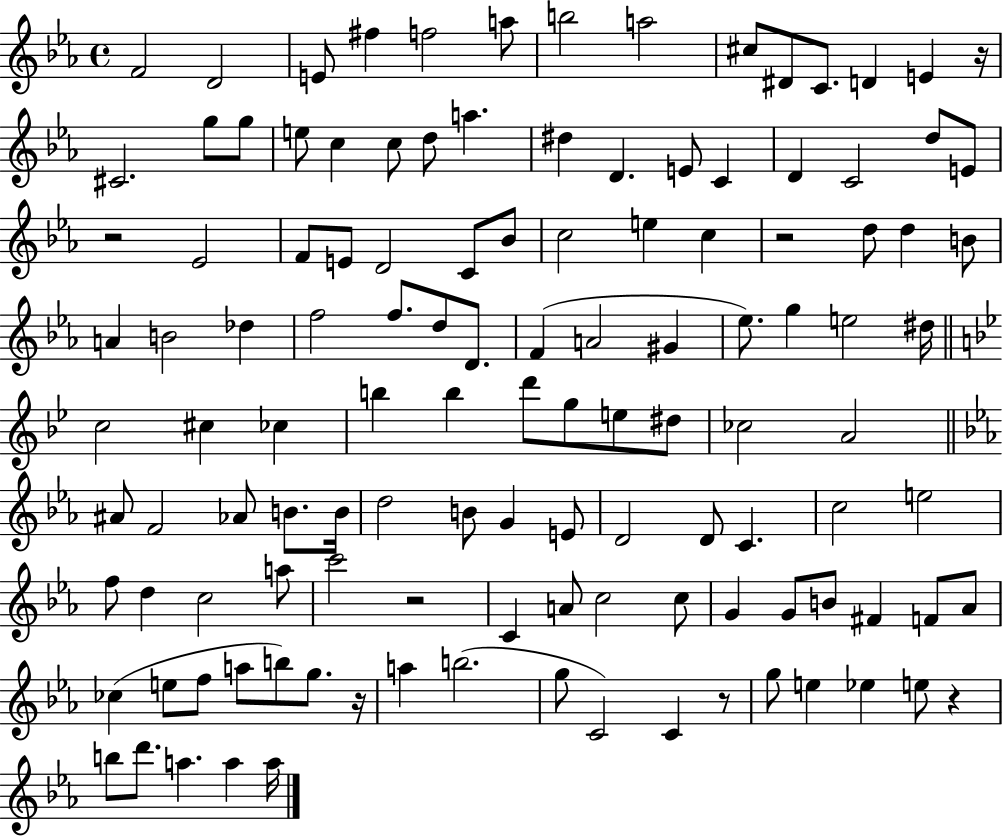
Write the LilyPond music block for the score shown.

{
  \clef treble
  \time 4/4
  \defaultTimeSignature
  \key ees \major
  f'2 d'2 | e'8 fis''4 f''2 a''8 | b''2 a''2 | cis''8 dis'8 c'8. d'4 e'4 r16 | \break cis'2. g''8 g''8 | e''8 c''4 c''8 d''8 a''4. | dis''4 d'4. e'8 c'4 | d'4 c'2 d''8 e'8 | \break r2 ees'2 | f'8 e'8 d'2 c'8 bes'8 | c''2 e''4 c''4 | r2 d''8 d''4 b'8 | \break a'4 b'2 des''4 | f''2 f''8. d''8 d'8. | f'4( a'2 gis'4 | ees''8.) g''4 e''2 dis''16 | \break \bar "||" \break \key g \minor c''2 cis''4 ces''4 | b''4 b''4 d'''8 g''8 e''8 dis''8 | ces''2 a'2 | \bar "||" \break \key ees \major ais'8 f'2 aes'8 b'8. b'16 | d''2 b'8 g'4 e'8 | d'2 d'8 c'4. | c''2 e''2 | \break f''8 d''4 c''2 a''8 | c'''2 r2 | c'4 a'8 c''2 c''8 | g'4 g'8 b'8 fis'4 f'8 aes'8 | \break ces''4( e''8 f''8 a''8 b''8) g''8. r16 | a''4 b''2.( | g''8 c'2) c'4 r8 | g''8 e''4 ees''4 e''8 r4 | \break b''8 d'''8. a''4. a''4 a''16 | \bar "|."
}